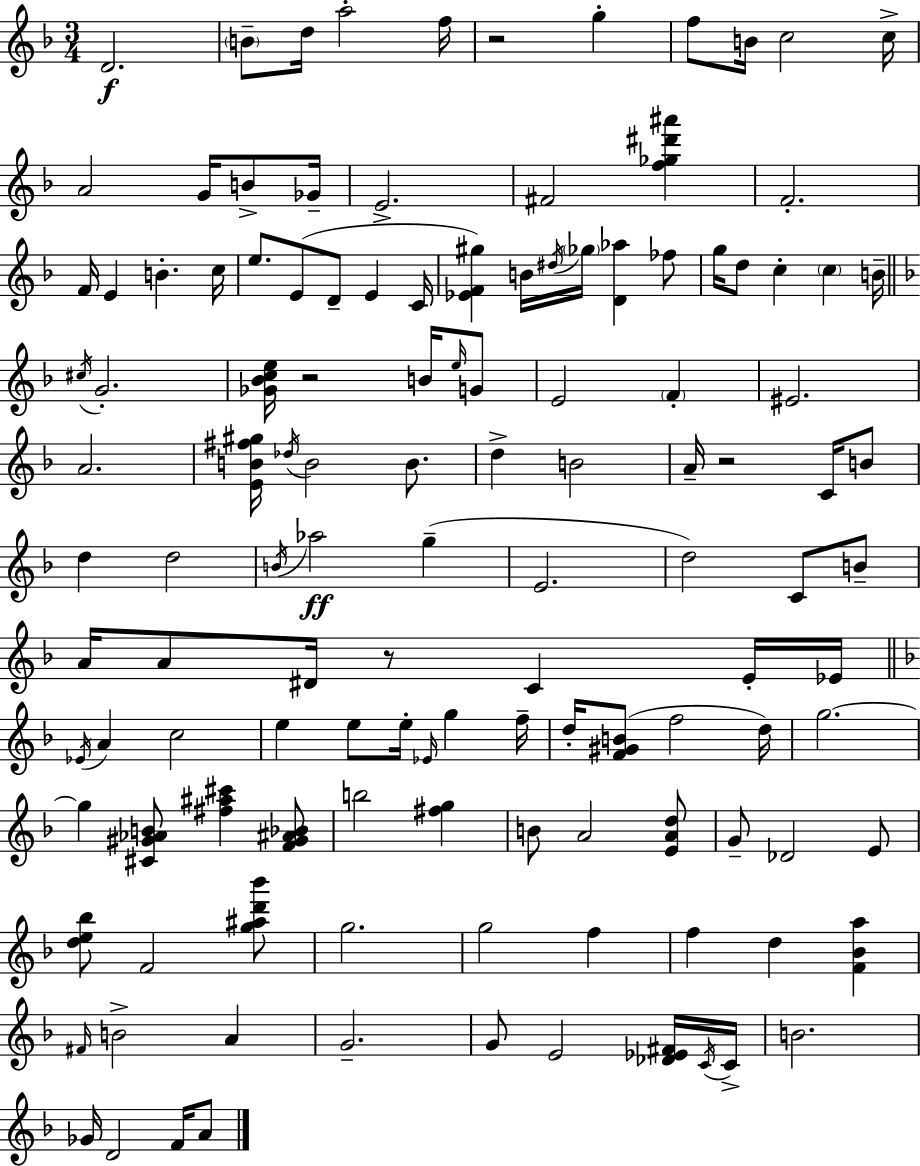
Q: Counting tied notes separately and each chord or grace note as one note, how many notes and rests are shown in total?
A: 125